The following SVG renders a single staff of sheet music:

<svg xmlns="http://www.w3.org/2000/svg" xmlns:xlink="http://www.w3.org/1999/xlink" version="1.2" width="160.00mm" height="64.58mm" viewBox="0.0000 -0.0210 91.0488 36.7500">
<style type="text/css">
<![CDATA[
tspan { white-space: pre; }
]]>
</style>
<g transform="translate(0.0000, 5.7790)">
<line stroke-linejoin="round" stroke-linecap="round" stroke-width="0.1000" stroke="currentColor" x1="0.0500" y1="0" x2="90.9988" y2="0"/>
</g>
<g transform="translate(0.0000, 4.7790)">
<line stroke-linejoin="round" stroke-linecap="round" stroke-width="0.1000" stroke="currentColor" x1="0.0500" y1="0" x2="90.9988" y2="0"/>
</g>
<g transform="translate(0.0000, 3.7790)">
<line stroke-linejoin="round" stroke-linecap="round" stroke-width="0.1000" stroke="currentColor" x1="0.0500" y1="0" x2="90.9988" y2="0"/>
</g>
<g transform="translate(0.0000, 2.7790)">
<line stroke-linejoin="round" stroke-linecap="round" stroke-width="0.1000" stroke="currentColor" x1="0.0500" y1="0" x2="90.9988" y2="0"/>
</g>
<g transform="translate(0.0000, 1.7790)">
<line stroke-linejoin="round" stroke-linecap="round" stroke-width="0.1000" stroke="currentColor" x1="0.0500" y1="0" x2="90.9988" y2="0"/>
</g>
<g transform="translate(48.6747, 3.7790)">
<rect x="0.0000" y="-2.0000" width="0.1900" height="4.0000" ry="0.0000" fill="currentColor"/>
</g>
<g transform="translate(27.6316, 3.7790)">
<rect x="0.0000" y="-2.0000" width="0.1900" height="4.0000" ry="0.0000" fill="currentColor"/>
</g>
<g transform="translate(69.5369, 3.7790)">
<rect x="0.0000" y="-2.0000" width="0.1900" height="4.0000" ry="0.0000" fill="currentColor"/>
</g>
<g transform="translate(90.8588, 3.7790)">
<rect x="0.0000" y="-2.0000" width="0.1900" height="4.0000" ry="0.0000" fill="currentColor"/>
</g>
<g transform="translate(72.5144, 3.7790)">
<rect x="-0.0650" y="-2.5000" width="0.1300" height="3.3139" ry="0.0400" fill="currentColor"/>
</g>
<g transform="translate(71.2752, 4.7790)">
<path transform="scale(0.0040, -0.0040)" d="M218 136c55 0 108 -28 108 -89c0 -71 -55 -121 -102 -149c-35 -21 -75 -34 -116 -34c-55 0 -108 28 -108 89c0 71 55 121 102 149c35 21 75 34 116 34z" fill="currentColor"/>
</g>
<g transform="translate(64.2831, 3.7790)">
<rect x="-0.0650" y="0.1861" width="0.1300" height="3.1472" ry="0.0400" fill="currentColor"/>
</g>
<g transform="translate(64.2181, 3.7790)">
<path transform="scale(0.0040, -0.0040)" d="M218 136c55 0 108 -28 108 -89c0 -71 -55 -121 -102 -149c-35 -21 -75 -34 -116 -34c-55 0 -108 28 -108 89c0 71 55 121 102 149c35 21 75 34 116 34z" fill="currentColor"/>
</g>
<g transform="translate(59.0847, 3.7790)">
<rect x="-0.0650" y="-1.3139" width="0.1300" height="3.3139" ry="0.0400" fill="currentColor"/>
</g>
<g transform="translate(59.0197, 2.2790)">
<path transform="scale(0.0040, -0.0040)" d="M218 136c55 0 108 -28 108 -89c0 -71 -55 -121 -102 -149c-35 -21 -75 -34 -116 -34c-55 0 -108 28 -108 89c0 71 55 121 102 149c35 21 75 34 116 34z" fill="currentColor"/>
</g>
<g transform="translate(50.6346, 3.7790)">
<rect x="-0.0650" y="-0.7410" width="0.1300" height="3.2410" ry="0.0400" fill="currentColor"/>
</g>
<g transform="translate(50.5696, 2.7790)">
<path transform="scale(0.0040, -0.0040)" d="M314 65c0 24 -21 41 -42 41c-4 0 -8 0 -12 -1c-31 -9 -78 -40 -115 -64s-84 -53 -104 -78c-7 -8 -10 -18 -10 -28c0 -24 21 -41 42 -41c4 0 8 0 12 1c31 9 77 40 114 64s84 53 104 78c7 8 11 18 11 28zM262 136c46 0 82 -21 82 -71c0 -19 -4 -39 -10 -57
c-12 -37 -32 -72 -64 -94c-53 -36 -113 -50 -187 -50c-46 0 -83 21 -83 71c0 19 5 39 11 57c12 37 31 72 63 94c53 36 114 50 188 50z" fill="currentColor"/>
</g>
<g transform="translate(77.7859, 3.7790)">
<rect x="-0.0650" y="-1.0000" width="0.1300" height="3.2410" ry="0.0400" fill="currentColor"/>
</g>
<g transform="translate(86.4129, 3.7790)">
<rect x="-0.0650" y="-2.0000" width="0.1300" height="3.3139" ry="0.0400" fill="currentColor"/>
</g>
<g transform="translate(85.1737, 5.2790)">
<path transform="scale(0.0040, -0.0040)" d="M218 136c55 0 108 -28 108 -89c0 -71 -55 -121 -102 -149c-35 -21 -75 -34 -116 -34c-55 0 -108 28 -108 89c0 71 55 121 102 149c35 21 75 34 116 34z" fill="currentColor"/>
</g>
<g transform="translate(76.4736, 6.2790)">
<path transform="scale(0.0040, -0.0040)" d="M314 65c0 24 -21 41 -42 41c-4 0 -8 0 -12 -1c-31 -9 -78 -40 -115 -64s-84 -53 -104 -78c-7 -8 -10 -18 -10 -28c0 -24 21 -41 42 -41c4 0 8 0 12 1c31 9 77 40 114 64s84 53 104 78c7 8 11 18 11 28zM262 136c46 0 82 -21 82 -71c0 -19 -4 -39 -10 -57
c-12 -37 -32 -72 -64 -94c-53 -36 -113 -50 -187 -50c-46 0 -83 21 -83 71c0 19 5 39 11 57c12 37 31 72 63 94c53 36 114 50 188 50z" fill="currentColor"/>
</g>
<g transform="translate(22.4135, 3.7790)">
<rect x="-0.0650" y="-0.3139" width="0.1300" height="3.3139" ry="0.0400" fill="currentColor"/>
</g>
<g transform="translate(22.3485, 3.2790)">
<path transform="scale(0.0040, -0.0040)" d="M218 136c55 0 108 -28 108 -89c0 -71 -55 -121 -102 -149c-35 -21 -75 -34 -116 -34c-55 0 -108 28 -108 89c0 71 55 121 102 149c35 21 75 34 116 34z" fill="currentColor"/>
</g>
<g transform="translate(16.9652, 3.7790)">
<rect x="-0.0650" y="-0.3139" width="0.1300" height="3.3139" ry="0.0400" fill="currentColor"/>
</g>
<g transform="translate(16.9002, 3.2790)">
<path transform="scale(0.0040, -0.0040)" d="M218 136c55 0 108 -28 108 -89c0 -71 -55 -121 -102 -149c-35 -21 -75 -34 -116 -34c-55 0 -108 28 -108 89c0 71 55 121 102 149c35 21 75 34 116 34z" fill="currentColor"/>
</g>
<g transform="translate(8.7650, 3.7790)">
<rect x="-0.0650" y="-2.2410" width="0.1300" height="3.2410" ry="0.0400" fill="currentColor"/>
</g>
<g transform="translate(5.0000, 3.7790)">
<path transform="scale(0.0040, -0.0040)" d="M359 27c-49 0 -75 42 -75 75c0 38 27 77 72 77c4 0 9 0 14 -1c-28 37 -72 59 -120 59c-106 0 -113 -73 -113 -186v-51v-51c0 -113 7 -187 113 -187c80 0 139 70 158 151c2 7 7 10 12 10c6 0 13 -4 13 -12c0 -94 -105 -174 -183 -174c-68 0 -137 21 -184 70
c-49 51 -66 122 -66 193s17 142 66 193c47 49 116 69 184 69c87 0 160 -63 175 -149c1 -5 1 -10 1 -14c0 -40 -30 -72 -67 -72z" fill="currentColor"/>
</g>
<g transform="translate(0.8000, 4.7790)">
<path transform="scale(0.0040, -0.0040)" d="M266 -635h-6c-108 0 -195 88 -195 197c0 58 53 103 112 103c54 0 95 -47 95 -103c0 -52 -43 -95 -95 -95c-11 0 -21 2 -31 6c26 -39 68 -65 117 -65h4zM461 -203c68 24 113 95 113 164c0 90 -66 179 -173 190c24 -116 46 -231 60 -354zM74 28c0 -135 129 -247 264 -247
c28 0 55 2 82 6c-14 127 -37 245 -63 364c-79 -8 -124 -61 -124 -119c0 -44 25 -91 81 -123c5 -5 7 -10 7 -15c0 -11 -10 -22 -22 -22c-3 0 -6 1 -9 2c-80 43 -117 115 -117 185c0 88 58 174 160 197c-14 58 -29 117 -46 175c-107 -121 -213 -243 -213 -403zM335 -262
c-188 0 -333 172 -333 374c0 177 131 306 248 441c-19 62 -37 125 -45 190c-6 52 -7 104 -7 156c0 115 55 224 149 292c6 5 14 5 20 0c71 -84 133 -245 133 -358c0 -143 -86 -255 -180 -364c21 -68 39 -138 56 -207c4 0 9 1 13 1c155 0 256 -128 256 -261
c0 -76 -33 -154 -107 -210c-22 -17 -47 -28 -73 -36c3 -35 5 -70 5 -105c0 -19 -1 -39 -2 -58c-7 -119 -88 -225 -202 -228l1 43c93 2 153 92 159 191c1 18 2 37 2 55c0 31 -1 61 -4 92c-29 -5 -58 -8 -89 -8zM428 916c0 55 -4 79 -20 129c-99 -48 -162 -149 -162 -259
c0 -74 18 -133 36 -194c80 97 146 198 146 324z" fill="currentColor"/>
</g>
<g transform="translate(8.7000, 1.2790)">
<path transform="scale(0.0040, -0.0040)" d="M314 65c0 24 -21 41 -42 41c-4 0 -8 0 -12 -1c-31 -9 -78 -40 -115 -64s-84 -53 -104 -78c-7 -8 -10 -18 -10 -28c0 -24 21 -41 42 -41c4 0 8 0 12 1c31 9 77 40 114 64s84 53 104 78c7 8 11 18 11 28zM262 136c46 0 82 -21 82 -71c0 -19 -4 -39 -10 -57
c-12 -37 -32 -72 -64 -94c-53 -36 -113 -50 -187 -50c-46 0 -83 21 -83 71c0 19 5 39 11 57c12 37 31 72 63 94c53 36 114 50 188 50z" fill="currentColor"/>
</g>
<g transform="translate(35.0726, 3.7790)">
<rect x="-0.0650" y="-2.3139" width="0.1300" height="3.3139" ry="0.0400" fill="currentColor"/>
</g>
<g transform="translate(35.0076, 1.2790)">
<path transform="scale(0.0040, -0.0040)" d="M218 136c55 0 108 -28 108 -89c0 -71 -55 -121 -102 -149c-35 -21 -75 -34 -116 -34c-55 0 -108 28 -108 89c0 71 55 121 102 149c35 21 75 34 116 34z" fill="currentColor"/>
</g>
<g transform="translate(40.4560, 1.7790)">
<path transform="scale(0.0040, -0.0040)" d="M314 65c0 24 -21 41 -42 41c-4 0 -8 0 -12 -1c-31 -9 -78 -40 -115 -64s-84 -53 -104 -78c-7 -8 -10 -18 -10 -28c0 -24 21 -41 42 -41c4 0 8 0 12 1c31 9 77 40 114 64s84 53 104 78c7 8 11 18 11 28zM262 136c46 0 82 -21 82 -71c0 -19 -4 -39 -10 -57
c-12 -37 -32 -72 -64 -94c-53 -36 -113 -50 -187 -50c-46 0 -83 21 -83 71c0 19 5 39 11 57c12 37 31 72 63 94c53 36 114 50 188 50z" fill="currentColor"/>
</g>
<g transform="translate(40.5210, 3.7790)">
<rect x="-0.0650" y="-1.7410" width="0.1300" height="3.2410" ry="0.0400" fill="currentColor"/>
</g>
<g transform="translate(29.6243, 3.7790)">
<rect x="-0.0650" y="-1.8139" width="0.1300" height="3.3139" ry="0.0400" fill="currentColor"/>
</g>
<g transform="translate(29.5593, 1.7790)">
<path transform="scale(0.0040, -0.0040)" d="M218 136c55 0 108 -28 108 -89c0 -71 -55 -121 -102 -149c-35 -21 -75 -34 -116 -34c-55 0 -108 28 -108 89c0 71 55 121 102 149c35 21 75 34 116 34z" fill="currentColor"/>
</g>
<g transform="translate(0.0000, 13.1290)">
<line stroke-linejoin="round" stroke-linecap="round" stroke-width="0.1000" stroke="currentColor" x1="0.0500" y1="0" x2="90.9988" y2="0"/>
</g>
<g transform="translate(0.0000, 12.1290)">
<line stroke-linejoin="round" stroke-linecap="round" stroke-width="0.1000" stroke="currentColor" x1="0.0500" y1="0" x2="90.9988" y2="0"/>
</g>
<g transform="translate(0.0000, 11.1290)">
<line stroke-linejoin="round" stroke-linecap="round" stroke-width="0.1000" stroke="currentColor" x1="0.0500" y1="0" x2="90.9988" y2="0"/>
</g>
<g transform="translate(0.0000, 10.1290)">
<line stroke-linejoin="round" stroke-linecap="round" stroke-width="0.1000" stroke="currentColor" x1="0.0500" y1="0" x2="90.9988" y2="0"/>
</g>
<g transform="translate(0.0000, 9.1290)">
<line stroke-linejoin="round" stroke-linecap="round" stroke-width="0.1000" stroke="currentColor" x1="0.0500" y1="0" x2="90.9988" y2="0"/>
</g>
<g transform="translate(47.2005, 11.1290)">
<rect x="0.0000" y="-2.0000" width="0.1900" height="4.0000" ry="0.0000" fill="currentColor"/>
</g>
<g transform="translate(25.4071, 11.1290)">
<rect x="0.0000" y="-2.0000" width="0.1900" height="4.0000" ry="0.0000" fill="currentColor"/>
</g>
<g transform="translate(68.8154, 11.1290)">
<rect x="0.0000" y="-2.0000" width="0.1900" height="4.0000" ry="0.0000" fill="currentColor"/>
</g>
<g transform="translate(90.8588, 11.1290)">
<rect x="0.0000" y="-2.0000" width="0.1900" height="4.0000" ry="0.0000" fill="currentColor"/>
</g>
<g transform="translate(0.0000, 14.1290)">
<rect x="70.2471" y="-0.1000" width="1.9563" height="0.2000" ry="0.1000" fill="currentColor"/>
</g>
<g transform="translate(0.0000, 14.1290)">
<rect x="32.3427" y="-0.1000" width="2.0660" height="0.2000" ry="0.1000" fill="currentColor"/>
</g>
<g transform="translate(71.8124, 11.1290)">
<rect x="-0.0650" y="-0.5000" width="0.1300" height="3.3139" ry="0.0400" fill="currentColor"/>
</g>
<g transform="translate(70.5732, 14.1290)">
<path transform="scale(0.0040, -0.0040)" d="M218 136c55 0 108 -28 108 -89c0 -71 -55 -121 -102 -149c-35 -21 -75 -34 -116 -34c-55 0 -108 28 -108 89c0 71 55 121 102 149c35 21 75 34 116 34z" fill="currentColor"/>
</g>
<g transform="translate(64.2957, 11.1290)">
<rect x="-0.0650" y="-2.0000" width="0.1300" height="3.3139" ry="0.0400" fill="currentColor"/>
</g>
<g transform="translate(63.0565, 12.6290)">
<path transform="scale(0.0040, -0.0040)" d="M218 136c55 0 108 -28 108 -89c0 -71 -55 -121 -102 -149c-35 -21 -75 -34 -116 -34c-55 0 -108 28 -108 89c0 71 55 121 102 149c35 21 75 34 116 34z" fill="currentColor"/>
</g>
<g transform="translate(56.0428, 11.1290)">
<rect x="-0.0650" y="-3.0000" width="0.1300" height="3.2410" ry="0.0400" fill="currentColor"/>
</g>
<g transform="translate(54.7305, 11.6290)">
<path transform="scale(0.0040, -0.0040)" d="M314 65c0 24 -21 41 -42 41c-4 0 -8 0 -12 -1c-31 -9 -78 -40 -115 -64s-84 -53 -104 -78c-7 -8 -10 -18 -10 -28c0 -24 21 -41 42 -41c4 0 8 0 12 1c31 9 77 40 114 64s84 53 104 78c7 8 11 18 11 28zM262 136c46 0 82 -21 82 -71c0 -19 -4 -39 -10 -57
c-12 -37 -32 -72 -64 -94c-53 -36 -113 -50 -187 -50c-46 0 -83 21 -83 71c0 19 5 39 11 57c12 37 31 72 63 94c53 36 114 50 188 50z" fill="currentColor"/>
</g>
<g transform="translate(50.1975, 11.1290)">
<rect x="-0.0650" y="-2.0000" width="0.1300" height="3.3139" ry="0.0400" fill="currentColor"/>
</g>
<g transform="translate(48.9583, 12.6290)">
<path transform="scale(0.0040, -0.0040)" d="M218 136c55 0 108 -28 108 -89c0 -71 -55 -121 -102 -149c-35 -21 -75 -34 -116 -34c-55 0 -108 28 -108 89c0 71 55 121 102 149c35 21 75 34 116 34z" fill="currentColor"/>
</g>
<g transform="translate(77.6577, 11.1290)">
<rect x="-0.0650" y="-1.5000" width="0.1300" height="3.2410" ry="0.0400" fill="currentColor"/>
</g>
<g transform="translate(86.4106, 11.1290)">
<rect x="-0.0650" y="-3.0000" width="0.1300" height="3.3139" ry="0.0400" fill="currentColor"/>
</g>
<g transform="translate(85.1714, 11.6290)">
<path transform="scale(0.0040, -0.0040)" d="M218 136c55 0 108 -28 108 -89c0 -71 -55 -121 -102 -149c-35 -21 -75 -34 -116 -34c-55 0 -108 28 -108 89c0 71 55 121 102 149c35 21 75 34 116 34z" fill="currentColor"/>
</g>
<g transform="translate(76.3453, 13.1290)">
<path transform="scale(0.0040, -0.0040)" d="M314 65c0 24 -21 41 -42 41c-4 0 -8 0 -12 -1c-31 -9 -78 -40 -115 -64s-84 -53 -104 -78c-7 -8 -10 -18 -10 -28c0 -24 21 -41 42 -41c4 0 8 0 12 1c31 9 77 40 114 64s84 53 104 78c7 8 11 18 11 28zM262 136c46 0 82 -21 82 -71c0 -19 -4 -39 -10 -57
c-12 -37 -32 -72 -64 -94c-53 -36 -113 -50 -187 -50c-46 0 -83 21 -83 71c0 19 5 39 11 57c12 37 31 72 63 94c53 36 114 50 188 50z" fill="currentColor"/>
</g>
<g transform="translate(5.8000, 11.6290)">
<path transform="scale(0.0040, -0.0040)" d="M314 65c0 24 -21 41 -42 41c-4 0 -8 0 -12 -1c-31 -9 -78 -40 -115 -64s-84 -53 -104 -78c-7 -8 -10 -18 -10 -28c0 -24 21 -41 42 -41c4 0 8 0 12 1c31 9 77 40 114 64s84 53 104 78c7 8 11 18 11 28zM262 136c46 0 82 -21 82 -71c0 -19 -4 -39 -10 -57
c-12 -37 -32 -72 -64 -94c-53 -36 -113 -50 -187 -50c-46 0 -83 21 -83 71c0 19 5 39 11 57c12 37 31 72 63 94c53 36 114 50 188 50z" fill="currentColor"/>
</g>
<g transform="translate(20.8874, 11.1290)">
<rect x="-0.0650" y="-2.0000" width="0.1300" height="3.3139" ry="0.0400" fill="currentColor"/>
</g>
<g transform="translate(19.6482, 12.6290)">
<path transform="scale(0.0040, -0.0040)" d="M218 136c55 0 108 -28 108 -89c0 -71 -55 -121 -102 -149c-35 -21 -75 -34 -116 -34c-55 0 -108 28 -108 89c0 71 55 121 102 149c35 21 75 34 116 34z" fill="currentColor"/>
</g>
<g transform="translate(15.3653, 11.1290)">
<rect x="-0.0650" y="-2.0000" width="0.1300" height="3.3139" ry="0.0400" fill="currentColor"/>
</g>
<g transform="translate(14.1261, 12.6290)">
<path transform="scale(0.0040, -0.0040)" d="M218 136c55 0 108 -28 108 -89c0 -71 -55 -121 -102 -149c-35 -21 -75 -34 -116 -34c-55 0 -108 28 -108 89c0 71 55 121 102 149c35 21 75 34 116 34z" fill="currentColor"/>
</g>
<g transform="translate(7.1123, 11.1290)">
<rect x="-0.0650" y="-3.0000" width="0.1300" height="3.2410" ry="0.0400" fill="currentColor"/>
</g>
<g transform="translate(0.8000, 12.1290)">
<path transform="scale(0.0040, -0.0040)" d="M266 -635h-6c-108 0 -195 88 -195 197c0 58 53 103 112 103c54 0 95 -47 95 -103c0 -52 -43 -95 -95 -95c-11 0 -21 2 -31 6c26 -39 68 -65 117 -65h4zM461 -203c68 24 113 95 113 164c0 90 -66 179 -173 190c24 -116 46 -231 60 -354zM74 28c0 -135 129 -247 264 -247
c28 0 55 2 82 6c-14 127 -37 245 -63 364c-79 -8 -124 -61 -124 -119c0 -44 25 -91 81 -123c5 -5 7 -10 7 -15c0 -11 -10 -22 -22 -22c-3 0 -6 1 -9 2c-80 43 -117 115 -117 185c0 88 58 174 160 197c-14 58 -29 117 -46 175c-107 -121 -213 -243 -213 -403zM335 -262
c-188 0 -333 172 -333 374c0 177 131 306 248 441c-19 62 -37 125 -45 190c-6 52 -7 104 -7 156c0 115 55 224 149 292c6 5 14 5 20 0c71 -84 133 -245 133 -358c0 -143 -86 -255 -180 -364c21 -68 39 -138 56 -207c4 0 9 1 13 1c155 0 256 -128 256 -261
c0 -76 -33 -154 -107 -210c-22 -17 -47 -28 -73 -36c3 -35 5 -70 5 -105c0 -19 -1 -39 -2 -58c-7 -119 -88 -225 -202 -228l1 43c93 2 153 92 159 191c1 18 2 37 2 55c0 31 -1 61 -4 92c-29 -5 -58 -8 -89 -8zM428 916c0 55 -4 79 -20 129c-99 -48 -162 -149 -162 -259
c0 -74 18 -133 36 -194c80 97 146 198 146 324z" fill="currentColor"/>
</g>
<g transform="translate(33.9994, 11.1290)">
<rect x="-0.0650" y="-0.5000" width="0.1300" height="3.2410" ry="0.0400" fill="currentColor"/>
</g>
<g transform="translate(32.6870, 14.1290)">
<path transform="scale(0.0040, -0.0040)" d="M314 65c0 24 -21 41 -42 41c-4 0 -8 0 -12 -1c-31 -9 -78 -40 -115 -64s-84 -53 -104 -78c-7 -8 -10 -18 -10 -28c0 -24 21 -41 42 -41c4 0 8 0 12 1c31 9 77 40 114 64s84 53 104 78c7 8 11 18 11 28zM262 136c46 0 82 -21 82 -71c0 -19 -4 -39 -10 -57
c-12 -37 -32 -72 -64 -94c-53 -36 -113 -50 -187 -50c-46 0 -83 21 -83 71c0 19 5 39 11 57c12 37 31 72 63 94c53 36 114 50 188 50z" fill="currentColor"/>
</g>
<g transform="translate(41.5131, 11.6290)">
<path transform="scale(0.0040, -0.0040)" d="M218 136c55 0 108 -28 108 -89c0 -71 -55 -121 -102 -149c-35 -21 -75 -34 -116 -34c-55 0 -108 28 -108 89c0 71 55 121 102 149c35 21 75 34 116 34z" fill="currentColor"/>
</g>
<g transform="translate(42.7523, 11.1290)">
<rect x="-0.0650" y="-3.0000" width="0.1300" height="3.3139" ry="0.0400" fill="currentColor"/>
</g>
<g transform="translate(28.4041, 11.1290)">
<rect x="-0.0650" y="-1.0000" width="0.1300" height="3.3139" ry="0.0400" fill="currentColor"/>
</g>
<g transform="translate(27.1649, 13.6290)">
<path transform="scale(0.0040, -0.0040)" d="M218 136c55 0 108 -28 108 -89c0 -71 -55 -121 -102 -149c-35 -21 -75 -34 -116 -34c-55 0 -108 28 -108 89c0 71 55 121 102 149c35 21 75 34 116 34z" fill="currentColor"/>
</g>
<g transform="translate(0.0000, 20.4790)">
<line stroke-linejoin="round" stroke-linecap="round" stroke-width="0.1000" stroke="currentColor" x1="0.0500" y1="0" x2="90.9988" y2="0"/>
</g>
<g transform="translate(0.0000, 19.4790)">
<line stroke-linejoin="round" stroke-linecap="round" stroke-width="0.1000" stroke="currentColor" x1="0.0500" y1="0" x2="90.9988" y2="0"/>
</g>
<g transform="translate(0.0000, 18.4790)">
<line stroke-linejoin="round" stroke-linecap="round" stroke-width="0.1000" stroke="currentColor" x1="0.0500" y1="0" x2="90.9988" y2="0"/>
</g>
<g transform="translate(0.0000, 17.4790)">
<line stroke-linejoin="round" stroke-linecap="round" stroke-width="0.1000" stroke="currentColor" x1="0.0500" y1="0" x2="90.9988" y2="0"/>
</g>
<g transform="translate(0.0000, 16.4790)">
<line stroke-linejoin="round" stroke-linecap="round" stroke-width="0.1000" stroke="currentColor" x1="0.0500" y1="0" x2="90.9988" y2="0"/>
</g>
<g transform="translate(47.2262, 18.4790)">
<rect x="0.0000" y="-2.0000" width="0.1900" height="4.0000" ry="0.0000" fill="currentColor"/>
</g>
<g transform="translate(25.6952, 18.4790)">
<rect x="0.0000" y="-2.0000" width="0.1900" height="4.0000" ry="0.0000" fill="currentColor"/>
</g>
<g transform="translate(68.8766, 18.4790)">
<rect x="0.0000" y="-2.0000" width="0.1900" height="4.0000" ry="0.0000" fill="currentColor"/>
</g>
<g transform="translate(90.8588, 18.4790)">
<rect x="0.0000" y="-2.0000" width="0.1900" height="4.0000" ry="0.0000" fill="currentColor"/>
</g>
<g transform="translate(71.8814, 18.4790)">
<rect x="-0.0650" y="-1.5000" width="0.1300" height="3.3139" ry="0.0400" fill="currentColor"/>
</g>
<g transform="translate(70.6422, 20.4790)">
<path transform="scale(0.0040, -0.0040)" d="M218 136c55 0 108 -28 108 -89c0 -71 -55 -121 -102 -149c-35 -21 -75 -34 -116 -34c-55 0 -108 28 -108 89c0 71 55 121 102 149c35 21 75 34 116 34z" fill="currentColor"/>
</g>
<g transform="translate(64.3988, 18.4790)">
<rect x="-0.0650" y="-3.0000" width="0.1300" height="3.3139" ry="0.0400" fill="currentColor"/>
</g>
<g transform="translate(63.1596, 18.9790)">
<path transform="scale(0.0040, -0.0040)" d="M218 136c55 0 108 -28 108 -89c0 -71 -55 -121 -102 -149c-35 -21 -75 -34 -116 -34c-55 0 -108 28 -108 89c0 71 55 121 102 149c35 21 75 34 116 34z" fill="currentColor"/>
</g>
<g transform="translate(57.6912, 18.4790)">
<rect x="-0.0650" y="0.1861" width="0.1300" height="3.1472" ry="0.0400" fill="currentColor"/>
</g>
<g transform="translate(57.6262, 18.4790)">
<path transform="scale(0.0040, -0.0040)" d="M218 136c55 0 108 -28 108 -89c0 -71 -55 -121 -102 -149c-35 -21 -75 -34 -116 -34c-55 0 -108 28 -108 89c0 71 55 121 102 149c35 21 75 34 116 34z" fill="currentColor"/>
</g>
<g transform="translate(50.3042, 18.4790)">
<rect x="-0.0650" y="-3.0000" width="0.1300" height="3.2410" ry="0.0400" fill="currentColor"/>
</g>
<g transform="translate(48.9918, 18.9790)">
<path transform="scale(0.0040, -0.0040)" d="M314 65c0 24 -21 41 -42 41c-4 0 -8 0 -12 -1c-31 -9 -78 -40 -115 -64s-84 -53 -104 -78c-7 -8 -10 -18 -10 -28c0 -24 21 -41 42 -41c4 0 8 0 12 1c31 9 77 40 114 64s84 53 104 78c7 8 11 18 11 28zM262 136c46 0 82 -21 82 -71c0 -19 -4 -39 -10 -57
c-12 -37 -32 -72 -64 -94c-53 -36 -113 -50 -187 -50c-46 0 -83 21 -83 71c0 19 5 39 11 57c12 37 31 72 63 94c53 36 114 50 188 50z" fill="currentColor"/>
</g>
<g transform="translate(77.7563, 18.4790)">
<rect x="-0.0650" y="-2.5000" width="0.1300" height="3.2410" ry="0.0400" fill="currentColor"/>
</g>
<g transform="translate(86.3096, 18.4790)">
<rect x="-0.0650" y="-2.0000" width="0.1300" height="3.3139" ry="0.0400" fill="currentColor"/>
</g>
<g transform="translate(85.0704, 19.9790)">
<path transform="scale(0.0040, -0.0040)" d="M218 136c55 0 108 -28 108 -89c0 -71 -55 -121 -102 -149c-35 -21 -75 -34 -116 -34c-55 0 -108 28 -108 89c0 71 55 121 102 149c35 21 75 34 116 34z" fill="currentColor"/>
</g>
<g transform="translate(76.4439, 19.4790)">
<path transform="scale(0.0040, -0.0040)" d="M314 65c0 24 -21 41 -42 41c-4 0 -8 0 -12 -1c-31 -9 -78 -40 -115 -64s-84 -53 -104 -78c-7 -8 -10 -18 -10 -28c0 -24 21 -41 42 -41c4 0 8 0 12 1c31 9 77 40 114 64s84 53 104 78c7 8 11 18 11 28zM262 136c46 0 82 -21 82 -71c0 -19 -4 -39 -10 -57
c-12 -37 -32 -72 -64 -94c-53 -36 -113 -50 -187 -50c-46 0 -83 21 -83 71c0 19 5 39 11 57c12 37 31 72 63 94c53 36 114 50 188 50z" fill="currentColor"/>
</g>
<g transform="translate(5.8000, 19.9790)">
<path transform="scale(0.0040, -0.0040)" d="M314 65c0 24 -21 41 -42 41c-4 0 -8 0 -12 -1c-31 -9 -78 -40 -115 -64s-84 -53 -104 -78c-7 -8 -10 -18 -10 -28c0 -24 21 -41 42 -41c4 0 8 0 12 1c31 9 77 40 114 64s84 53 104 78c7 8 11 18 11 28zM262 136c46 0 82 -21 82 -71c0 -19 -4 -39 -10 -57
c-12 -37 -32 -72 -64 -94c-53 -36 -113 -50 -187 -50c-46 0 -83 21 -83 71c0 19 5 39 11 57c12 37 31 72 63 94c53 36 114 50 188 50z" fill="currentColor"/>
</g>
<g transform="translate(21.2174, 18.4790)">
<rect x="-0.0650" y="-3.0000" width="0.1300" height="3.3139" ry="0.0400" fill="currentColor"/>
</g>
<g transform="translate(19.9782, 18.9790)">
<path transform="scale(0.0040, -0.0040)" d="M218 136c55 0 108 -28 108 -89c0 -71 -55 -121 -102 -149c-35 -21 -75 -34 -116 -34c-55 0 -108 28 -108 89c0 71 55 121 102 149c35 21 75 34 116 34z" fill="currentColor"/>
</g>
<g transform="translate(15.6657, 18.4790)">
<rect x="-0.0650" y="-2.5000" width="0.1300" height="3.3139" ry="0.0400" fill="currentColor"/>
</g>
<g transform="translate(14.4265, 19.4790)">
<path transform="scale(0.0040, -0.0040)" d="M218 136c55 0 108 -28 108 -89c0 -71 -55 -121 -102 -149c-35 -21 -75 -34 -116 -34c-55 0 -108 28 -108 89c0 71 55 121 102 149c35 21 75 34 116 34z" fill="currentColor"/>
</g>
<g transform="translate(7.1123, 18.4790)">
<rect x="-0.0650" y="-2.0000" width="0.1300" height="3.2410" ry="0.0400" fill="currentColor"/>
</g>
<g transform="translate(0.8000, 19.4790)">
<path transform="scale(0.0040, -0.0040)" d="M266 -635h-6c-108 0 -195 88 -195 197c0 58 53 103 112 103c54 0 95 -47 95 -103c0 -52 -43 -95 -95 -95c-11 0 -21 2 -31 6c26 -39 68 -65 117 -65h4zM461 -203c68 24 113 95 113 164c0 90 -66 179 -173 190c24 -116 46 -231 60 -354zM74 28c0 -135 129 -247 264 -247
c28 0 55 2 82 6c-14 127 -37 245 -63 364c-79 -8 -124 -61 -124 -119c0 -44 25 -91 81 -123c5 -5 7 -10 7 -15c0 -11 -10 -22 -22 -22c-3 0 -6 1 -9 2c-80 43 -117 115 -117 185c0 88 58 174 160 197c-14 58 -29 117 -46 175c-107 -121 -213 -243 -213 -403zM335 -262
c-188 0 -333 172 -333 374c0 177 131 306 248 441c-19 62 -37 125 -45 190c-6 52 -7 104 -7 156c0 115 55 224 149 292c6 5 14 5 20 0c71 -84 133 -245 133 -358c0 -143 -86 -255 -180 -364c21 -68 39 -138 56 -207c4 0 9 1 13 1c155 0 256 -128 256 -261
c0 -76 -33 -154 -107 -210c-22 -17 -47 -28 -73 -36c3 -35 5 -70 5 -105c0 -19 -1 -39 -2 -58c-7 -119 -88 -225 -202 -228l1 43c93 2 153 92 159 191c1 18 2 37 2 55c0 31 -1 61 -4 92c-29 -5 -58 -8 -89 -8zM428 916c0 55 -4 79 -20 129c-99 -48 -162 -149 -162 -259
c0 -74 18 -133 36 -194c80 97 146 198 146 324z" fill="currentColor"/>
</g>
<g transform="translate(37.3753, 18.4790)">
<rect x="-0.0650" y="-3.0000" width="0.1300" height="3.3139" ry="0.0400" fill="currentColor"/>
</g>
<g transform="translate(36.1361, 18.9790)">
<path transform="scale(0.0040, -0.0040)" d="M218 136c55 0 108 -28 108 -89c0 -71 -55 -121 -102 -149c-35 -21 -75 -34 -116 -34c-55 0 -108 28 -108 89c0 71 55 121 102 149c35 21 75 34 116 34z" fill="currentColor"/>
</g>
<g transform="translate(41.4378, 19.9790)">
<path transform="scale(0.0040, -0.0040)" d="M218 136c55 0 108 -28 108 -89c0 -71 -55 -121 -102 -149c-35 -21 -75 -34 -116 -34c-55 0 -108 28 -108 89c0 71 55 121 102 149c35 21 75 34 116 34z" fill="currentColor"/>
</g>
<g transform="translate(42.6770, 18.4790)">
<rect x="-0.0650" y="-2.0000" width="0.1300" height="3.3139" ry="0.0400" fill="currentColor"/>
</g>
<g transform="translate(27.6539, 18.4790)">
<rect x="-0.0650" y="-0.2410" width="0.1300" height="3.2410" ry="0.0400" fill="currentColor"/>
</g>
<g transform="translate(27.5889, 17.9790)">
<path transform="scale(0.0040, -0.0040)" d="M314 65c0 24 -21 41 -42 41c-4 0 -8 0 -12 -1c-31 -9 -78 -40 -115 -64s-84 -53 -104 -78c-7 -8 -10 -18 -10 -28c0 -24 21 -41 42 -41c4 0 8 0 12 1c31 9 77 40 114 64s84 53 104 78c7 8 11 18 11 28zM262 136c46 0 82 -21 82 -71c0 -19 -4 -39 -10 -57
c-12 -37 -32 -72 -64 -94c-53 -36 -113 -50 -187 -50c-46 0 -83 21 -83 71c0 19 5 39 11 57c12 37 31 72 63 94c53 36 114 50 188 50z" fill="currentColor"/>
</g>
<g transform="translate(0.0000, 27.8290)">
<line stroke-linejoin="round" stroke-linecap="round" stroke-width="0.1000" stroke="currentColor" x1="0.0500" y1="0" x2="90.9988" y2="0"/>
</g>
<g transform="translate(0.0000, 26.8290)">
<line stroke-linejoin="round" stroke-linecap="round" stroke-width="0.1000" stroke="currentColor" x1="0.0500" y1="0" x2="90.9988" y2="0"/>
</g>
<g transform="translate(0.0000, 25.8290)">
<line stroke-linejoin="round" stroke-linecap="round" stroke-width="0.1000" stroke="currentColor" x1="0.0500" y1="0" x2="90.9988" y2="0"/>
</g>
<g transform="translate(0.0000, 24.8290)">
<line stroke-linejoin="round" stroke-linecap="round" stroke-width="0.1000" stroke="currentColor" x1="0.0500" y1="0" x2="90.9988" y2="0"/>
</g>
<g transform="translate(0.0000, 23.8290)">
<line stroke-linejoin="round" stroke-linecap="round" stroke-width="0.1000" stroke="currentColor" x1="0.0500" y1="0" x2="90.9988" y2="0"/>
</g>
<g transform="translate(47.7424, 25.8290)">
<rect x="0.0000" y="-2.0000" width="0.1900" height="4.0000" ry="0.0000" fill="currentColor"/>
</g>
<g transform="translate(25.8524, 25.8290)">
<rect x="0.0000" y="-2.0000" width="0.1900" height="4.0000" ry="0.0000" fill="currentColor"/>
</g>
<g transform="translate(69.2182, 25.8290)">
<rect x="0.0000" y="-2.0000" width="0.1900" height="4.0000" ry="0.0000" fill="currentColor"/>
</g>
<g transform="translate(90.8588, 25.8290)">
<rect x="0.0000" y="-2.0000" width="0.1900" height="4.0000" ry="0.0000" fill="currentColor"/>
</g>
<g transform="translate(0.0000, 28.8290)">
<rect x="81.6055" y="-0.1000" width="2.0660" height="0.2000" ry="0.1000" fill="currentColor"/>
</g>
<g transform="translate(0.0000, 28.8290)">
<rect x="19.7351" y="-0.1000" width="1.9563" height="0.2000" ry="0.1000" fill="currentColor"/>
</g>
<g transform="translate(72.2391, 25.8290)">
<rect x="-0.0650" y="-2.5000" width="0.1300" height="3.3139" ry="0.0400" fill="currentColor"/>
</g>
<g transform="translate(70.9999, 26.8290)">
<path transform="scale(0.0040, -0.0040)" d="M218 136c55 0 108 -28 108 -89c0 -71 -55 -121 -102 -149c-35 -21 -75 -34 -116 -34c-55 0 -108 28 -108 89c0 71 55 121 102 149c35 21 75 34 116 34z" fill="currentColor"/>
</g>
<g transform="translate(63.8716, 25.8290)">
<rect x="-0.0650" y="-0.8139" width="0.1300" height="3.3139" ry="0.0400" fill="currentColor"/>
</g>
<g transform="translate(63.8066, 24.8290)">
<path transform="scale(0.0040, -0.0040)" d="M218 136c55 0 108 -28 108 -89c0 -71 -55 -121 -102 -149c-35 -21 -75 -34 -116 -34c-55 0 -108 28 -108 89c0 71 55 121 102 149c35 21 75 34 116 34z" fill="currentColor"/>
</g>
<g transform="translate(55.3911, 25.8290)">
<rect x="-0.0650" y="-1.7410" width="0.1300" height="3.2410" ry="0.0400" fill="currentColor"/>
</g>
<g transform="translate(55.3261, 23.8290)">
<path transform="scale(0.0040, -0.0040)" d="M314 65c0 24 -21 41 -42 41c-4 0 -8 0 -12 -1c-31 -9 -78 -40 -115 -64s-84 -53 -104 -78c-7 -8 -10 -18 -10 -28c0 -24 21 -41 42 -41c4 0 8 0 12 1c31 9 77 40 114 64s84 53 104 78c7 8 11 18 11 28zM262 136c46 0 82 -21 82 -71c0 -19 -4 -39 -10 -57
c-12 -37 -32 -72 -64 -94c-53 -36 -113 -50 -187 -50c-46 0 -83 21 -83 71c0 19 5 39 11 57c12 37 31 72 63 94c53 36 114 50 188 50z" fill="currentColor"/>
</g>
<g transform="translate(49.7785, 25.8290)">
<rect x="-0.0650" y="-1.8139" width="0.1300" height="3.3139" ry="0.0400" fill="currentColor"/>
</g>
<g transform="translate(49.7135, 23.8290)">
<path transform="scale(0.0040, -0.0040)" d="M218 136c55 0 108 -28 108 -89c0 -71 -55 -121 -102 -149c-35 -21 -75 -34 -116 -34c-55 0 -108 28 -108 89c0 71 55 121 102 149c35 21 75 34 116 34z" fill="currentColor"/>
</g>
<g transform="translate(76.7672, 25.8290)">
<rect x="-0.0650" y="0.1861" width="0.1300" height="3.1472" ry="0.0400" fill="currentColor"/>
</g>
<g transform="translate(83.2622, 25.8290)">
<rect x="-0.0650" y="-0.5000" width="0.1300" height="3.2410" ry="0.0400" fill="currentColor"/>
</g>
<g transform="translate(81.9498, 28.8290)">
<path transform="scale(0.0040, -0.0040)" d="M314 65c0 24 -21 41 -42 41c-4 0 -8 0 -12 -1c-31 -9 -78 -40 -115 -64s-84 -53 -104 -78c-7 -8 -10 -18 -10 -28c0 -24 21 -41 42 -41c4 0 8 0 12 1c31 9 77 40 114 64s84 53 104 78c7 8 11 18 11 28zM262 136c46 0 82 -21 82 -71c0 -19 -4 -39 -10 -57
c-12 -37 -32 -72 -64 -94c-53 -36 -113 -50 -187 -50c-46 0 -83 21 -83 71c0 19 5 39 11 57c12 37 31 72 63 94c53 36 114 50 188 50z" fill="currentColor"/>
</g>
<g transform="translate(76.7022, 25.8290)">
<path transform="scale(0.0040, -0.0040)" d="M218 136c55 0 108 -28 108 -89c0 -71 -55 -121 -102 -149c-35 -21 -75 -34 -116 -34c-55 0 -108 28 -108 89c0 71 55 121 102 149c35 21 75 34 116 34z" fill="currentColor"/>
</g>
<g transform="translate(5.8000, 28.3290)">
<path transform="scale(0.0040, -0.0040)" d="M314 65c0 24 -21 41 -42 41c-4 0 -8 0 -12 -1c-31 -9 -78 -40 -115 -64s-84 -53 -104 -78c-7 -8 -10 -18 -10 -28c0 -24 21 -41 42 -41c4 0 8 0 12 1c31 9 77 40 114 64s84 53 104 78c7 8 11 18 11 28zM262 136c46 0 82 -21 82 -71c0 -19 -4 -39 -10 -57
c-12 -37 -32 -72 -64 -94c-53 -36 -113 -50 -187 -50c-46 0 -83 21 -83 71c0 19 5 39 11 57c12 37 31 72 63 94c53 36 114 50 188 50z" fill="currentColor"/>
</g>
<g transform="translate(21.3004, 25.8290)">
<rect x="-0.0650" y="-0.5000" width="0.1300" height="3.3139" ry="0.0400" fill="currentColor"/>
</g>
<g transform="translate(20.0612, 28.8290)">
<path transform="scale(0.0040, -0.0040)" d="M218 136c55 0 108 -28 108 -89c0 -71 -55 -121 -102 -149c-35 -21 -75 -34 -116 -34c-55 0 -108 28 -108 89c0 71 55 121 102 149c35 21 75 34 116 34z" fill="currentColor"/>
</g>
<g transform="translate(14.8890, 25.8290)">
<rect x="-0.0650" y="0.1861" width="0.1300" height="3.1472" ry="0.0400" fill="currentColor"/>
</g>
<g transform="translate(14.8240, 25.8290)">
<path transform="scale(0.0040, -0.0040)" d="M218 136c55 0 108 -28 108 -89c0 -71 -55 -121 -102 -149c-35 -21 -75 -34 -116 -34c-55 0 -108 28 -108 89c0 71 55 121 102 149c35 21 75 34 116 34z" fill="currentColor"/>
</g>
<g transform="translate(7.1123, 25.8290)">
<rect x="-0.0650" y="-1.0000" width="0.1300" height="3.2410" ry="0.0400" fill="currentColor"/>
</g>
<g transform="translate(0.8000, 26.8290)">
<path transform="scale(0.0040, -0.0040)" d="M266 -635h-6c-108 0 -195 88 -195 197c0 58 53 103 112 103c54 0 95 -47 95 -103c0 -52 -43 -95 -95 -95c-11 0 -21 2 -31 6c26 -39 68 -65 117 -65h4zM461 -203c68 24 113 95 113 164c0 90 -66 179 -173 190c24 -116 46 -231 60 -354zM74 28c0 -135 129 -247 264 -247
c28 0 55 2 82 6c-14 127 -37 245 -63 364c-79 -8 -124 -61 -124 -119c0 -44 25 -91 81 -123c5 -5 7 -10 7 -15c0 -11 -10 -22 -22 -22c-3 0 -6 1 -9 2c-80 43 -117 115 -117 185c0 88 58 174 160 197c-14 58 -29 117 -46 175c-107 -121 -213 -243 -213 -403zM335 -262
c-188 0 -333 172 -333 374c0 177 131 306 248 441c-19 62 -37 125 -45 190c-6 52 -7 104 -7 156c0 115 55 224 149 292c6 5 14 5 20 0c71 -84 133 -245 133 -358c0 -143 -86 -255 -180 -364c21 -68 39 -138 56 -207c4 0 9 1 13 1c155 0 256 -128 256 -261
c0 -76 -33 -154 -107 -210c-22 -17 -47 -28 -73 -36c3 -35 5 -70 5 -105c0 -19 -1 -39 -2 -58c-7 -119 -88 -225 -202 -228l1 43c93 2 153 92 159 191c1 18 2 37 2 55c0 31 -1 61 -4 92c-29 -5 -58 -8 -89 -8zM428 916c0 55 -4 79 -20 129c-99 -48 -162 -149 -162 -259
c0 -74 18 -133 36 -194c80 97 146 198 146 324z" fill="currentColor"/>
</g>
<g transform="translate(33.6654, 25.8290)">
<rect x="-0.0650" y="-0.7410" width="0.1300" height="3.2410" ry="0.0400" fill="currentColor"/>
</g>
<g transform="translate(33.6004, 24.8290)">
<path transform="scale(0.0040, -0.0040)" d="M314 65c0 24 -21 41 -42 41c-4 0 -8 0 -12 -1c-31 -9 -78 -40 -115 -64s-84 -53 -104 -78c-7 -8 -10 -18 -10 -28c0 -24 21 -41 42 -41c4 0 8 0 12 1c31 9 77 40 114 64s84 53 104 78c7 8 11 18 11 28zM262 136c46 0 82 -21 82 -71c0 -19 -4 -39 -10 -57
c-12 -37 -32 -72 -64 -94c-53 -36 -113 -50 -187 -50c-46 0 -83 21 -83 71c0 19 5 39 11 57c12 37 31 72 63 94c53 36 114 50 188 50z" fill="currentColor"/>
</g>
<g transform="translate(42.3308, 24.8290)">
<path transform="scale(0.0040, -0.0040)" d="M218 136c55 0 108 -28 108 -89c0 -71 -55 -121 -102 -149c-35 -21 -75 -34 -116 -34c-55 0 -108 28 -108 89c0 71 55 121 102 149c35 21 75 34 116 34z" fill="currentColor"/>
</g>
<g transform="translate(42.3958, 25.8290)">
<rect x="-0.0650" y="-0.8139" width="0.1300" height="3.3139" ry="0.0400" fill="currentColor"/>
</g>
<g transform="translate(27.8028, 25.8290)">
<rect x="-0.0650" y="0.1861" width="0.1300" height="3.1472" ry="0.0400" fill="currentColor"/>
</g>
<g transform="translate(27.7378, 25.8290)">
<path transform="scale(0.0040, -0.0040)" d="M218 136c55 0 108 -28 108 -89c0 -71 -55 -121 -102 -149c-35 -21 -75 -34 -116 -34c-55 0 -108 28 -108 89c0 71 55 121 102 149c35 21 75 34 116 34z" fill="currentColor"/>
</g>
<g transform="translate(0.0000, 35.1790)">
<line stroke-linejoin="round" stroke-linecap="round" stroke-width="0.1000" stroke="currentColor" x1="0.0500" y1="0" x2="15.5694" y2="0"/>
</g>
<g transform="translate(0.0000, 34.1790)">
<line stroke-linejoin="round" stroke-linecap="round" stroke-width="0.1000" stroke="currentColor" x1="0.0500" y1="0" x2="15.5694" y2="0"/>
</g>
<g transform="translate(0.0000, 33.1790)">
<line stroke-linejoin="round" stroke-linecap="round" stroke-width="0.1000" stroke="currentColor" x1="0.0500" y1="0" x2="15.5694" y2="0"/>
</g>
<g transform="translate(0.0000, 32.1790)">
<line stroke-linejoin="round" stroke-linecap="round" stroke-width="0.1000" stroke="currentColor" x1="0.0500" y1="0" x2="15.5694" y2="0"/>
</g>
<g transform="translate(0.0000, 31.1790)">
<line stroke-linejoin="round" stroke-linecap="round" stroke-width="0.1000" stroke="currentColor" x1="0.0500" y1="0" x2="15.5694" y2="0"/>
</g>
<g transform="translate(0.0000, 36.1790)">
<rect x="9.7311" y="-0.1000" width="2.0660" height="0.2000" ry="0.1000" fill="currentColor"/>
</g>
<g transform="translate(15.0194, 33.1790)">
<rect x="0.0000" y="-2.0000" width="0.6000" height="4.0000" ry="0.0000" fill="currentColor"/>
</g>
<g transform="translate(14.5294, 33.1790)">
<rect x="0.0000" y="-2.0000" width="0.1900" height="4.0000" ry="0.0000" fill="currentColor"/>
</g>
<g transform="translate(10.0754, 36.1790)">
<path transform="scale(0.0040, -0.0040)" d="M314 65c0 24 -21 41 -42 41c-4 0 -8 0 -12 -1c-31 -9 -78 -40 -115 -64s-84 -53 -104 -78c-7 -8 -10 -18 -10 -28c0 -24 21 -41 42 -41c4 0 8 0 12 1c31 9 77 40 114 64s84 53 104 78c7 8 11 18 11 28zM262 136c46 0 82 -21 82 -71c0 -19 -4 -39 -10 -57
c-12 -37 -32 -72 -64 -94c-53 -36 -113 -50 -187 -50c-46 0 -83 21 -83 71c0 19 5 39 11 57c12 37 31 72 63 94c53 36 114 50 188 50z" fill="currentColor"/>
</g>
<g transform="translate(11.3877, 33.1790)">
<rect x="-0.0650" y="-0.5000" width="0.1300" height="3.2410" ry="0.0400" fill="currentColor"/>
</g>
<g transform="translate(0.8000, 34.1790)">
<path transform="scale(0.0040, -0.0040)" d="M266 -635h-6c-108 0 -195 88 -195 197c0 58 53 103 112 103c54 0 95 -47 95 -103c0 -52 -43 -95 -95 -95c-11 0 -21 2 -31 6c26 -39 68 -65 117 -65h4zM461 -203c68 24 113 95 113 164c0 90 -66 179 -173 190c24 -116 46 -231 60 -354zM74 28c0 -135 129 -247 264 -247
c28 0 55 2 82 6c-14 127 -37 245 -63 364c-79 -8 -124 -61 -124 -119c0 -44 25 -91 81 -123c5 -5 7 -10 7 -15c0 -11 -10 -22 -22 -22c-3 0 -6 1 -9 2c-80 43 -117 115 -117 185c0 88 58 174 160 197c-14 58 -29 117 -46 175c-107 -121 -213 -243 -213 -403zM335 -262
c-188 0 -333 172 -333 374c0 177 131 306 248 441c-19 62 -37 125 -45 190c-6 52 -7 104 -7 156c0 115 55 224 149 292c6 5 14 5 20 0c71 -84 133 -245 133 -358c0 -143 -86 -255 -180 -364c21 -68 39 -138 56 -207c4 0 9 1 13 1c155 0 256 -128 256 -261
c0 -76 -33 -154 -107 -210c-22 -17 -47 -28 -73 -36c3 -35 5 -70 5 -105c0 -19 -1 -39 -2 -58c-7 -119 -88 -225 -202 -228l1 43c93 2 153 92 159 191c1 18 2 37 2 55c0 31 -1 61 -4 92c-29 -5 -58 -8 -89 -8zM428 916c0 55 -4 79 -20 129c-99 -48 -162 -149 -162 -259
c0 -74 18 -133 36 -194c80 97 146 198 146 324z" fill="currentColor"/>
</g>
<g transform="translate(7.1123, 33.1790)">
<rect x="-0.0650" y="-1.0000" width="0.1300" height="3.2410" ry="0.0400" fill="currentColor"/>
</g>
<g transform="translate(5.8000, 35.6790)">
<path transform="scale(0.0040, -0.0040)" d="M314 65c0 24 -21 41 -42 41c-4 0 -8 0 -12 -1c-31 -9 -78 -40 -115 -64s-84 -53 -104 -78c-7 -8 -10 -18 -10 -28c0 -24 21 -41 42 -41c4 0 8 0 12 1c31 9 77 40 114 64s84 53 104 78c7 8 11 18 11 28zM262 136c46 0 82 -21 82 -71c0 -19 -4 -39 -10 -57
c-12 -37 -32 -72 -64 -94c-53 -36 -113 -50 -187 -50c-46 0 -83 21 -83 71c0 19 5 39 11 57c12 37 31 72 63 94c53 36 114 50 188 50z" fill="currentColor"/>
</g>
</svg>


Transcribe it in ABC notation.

X:1
T:
M:C
L:1/8
K:C
g4 c2 c2 | f2 g2 f4 | d4 e2 B2 | G2 D4 F2 |
A4 F2 F2 | D2 C4 A2 | F2 A4 F2 | C2 E4 A2 |
F4 G2 A2 | c4 A2 F2 | A4 B2 A2 | E2 G4 F2 |
D4 B2 C2 | B2 d4 d2 | f2 f4 d2 | G2 B2 C4 |
D4 C4 |]